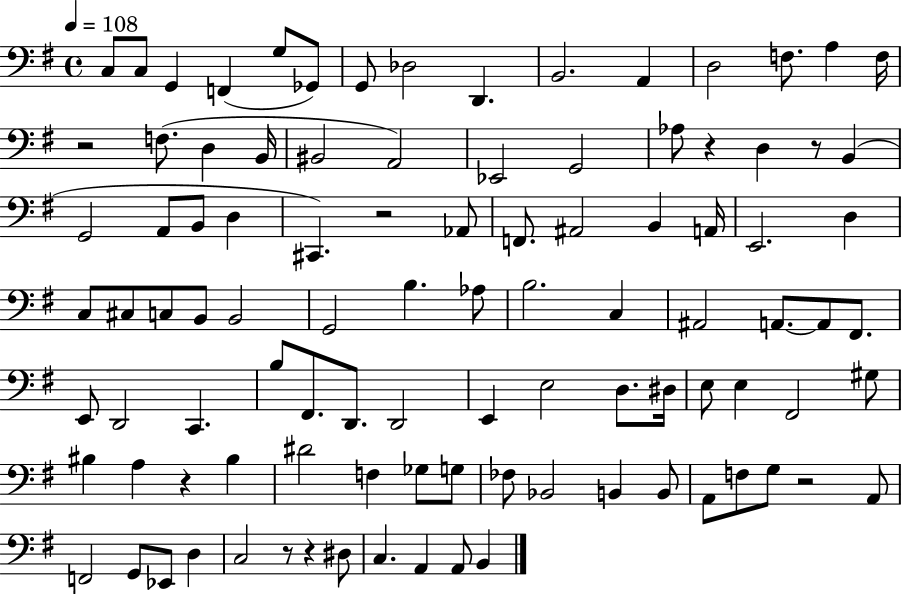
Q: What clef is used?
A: bass